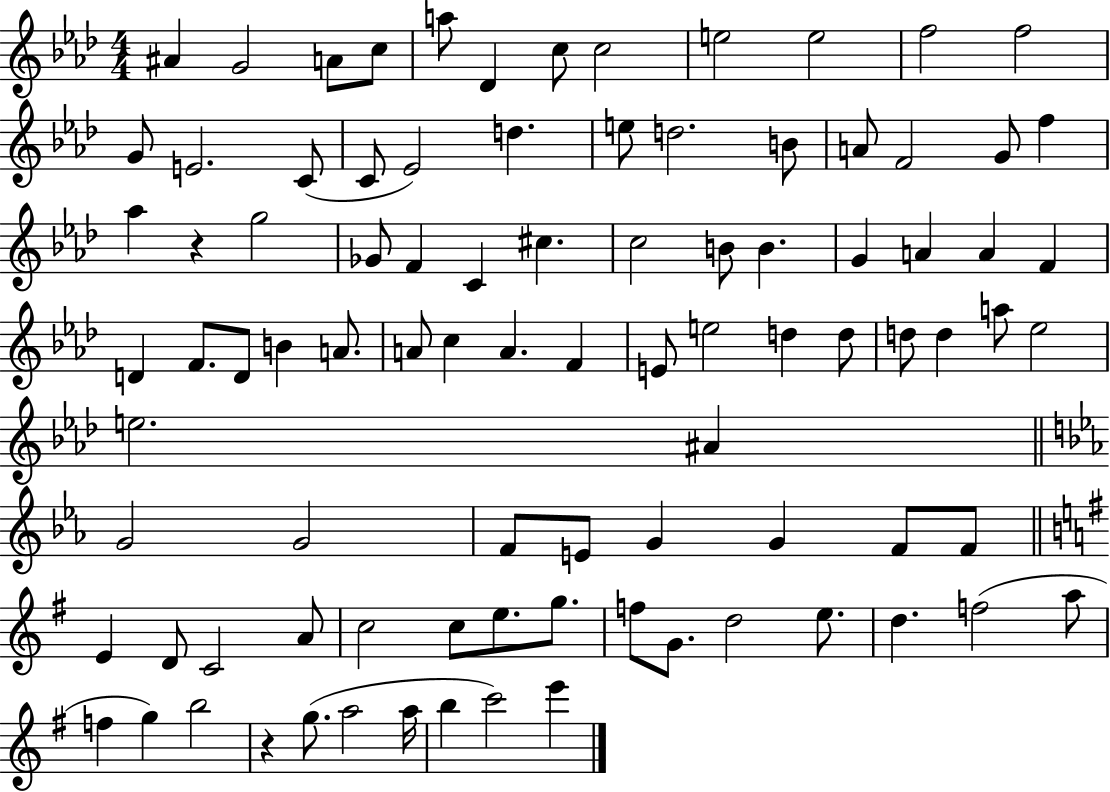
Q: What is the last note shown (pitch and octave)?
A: E6